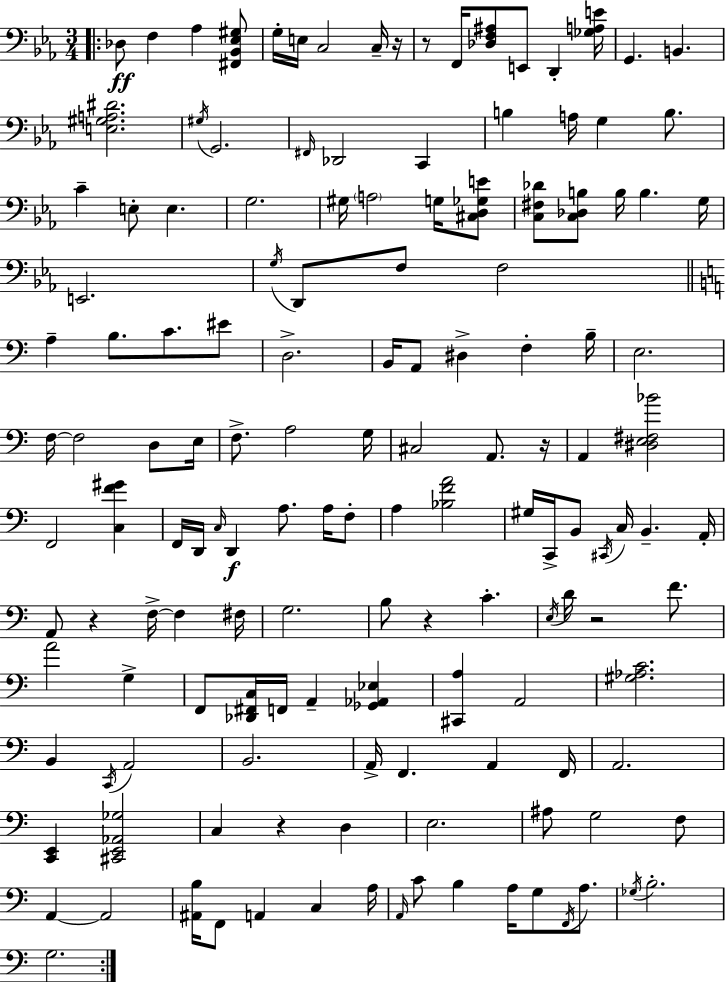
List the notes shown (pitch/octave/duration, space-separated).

Db3/e F3/q Ab3/q [F#2,Bb2,Eb3,G#3]/e G3/s E3/s C3/h C3/s R/s R/e F2/s [Db3,F3,A#3]/e E2/e D2/q [Gb3,A3,E4]/s G2/q. B2/q. [E3,G#3,A3,D#4]/h. {G#3/s} G2/h. {F#2/s} Db2/h C2/q B3/q A3/s G3/q B3/e. C4/q E3/e E3/q. G3/h. G#3/s A3/h G3/s [C#3,D3,Gb3,E4]/e [C3,F#3,Db4]/e [C3,Db3,B3]/e B3/s B3/q. G3/s E2/h. {G3/s} D2/e F3/e F3/h A3/q B3/e. C4/e. E#4/e D3/h. B2/s A2/e D#3/q F3/q B3/s E3/h. F3/s F3/h D3/e E3/s F3/e. A3/h G3/s C#3/h A2/e. R/s A2/q [D#3,E3,F#3,Bb4]/h F2/h [C3,F4,G#4]/q F2/s D2/s {C3/s} D2/q A3/e. A3/s F3/e A3/q [Bb3,F4,A4]/h G#3/s C2/s B2/e {C#2/s} C3/s B2/q. A2/s A2/e R/q F3/s F3/q F#3/s G3/h. B3/e R/q C4/q. {E3/s} D4/s R/h F4/e. A4/h G3/q F2/e [Db2,F#2,C3]/s F2/s A2/q [Gb2,Ab2,Eb3]/q [C#2,A3]/q A2/h [G#3,Ab3,C4]/h. B2/q {C2/s} A2/h B2/h. A2/s F2/q. A2/q F2/s A2/h. [C2,E2]/q [C#2,E2,Ab2,Gb3]/h C3/q R/q D3/q E3/h. A#3/e G3/h F3/e A2/q A2/h [A#2,B3]/s F2/e A2/q C3/q A3/s {A2/s} C4/e B3/q A3/s G3/e {F2/s} A3/e. {Gb3/s} B3/h. G3/h.